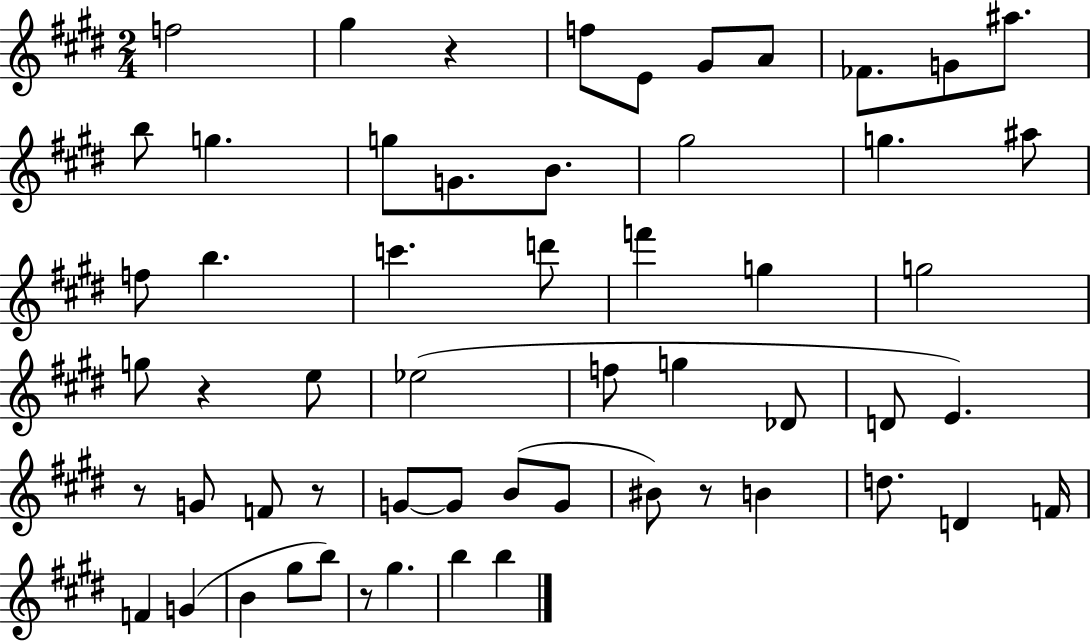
X:1
T:
M:2/4
L:1/8
K:E
=f4 | g2 z2 | =f E G A | _F3/2 =G ^a3/2 |
b =g3 | =g =G3/2 B3/2 | g4 | =g3 ^a |
=f b3 | =c'3 =d' | =f'2 =g2 | =g4 |
=g z2 e | (_e4 | =f =g2 _D | =D E3) |
z =G =F z | =G- =G (B =G | ^B) z =B2 | =d3/2 =D2 =F/2 |
=F2 (=G2 | B2 g b) | z g3 | b2 b2 |]